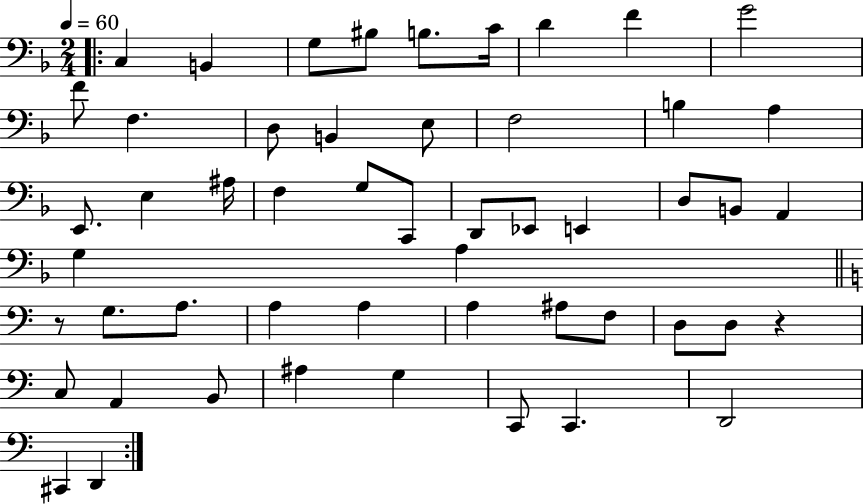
C3/q B2/q G3/e B#3/e B3/e. C4/s D4/q F4/q G4/h F4/e F3/q. D3/e B2/q E3/e F3/h B3/q A3/q E2/e. E3/q A#3/s F3/q G3/e C2/e D2/e Eb2/e E2/q D3/e B2/e A2/q G3/q A3/q R/e G3/e. A3/e. A3/q A3/q A3/q A#3/e F3/e D3/e D3/e R/q C3/e A2/q B2/e A#3/q G3/q C2/e C2/q. D2/h C#2/q D2/q